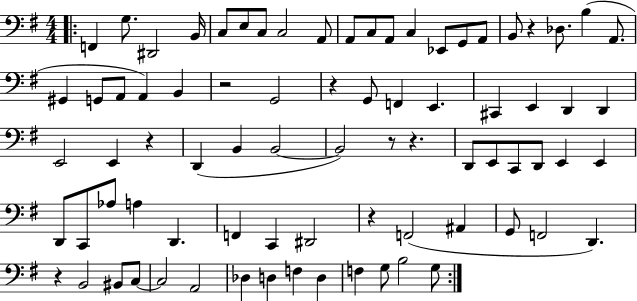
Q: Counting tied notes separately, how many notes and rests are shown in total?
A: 79